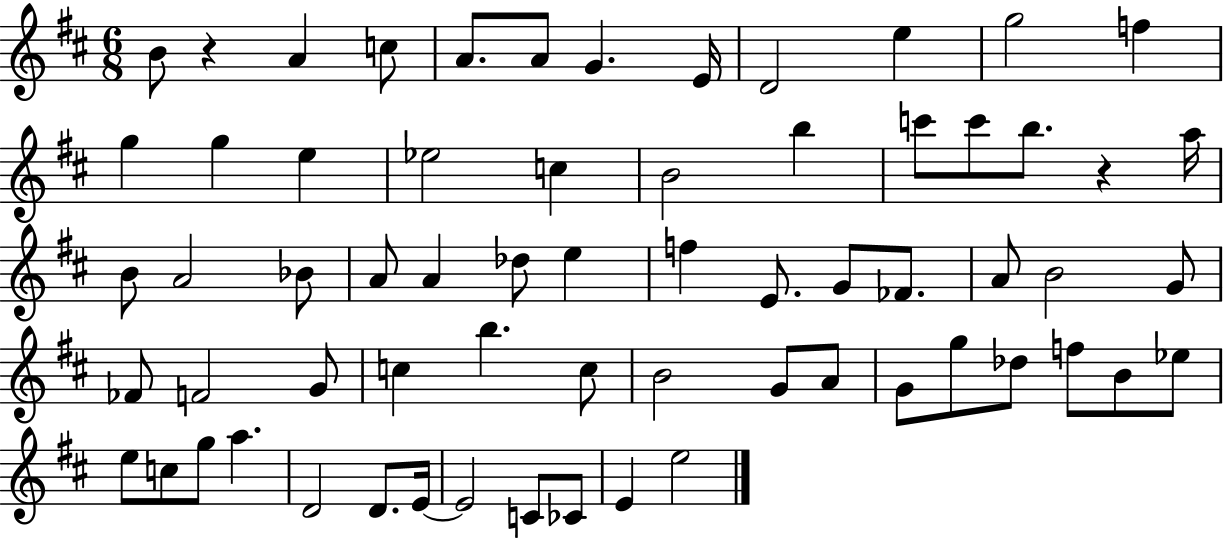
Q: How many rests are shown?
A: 2